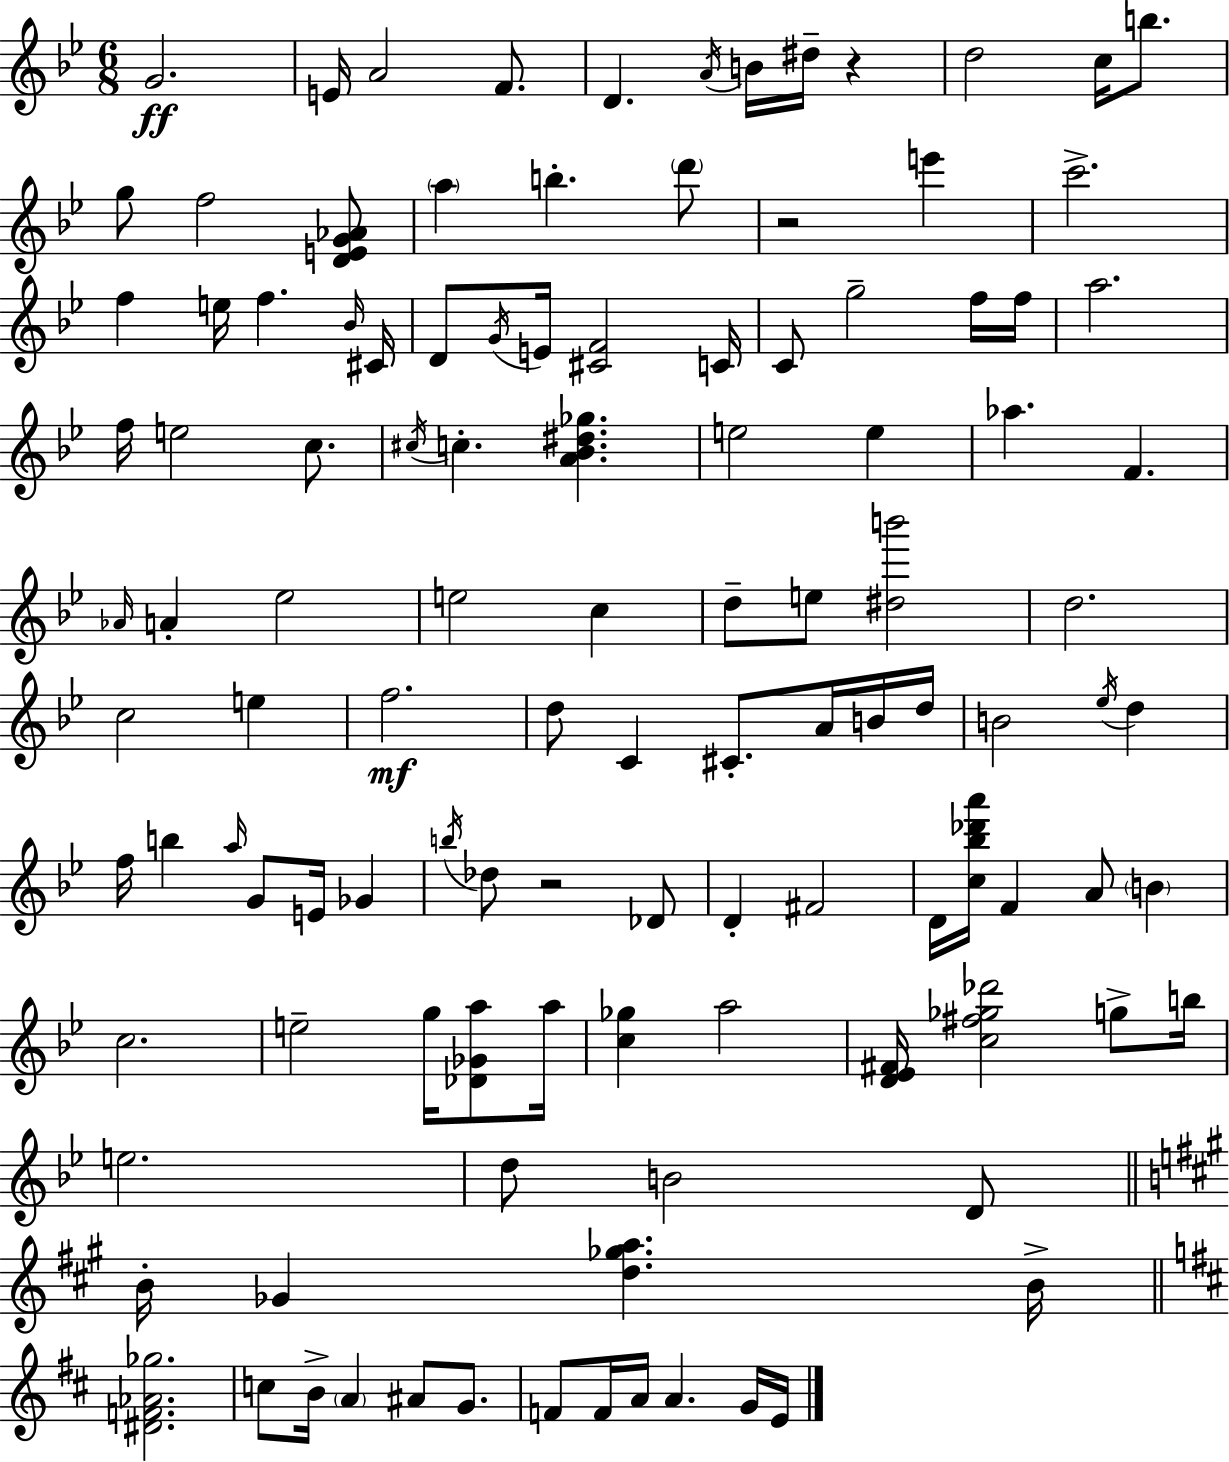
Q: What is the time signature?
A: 6/8